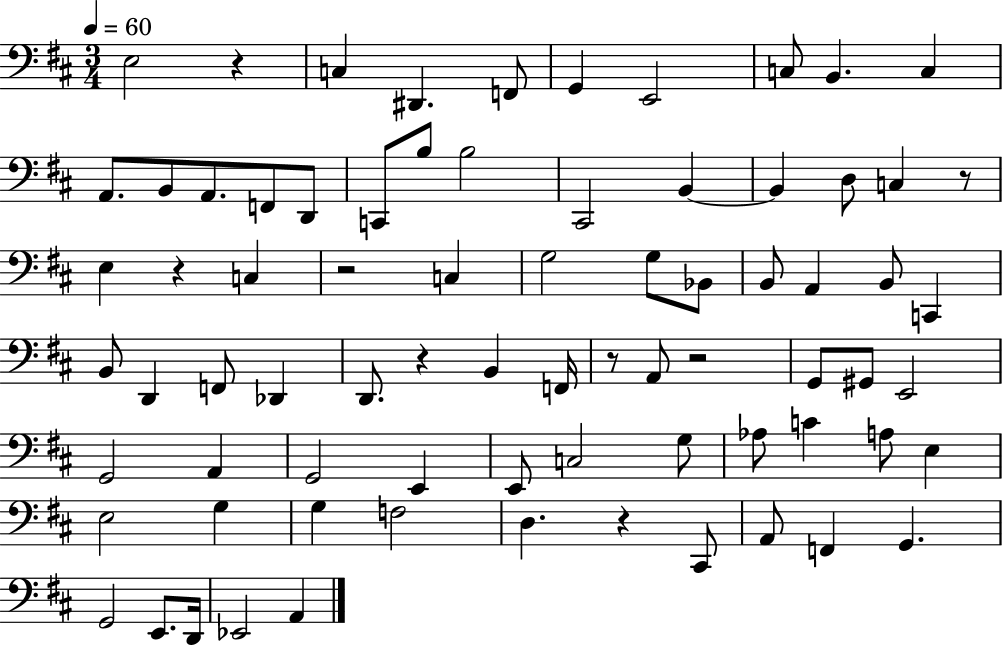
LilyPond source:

{
  \clef bass
  \numericTimeSignature
  \time 3/4
  \key d \major
  \tempo 4 = 60
  e2 r4 | c4 dis,4. f,8 | g,4 e,2 | c8 b,4. c4 | \break a,8. b,8 a,8. f,8 d,8 | c,8 b8 b2 | cis,2 b,4~ | b,4 d8 c4 r8 | \break e4 r4 c4 | r2 c4 | g2 g8 bes,8 | b,8 a,4 b,8 c,4 | \break b,8 d,4 f,8 des,4 | d,8. r4 b,4 f,16 | r8 a,8 r2 | g,8 gis,8 e,2 | \break g,2 a,4 | g,2 e,4 | e,8 c2 g8 | aes8 c'4 a8 e4 | \break e2 g4 | g4 f2 | d4. r4 cis,8 | a,8 f,4 g,4. | \break g,2 e,8. d,16 | ees,2 a,4 | \bar "|."
}